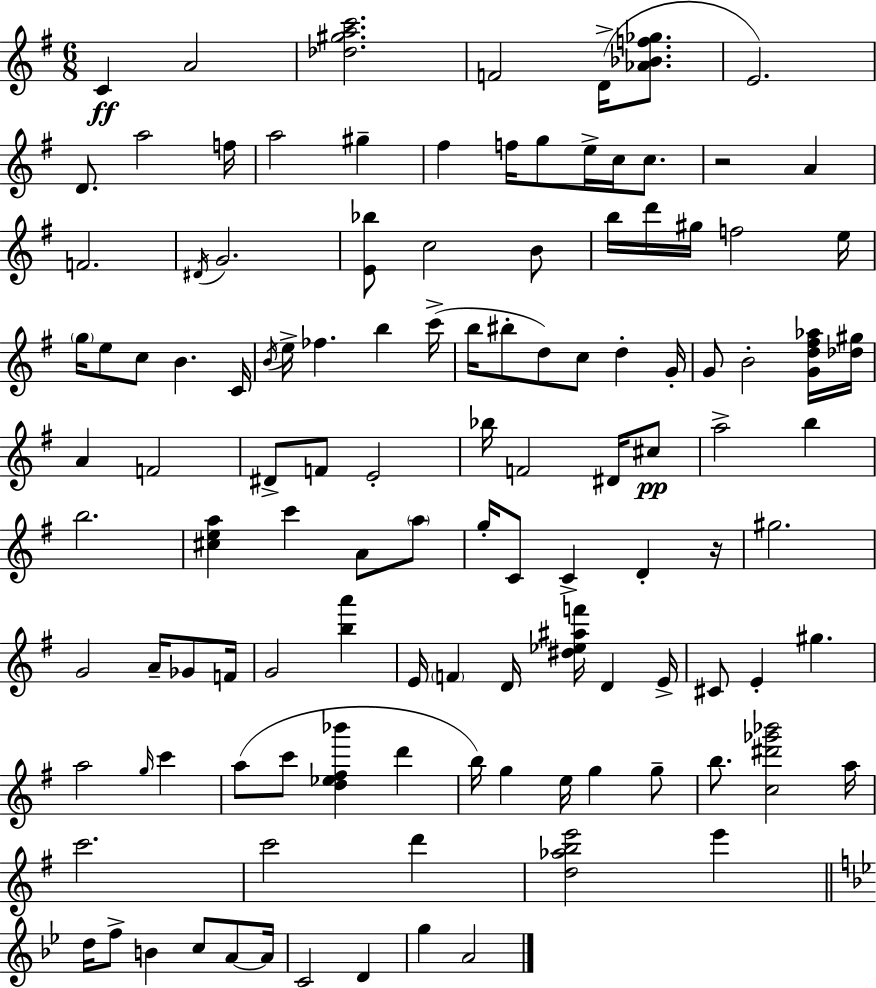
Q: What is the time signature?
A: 6/8